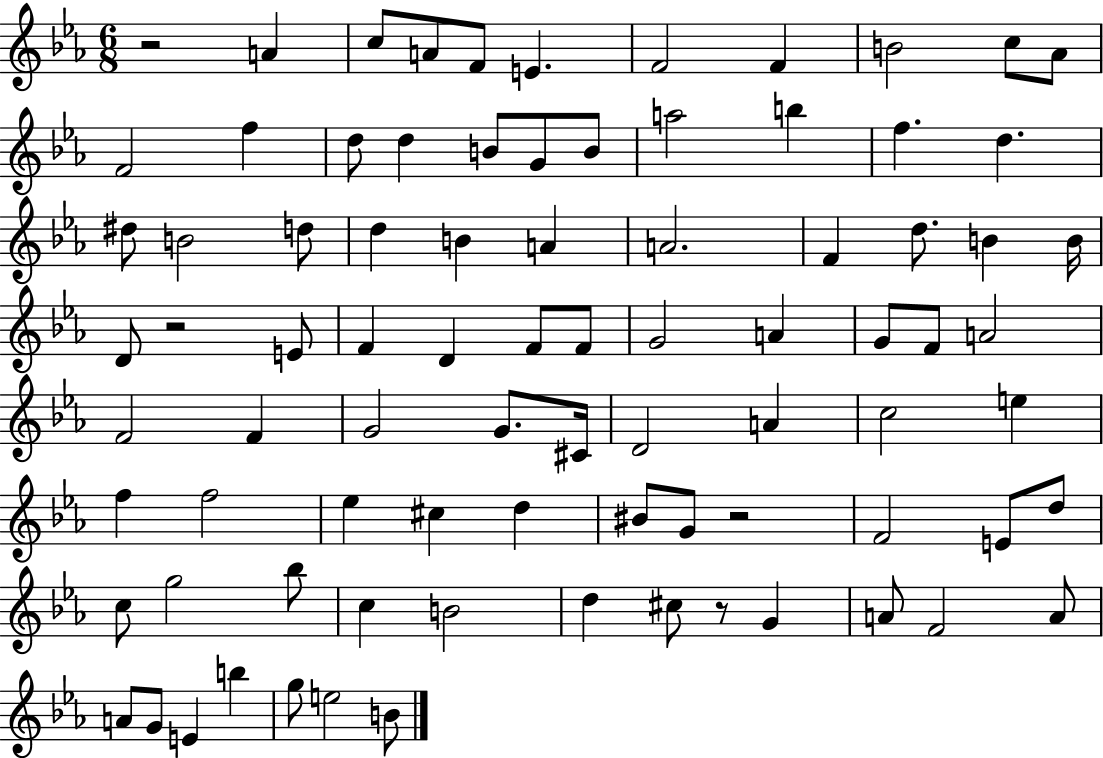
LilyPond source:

{
  \clef treble
  \numericTimeSignature
  \time 6/8
  \key ees \major
  r2 a'4 | c''8 a'8 f'8 e'4. | f'2 f'4 | b'2 c''8 aes'8 | \break f'2 f''4 | d''8 d''4 b'8 g'8 b'8 | a''2 b''4 | f''4. d''4. | \break dis''8 b'2 d''8 | d''4 b'4 a'4 | a'2. | f'4 d''8. b'4 b'16 | \break d'8 r2 e'8 | f'4 d'4 f'8 f'8 | g'2 a'4 | g'8 f'8 a'2 | \break f'2 f'4 | g'2 g'8. cis'16 | d'2 a'4 | c''2 e''4 | \break f''4 f''2 | ees''4 cis''4 d''4 | bis'8 g'8 r2 | f'2 e'8 d''8 | \break c''8 g''2 bes''8 | c''4 b'2 | d''4 cis''8 r8 g'4 | a'8 f'2 a'8 | \break a'8 g'8 e'4 b''4 | g''8 e''2 b'8 | \bar "|."
}